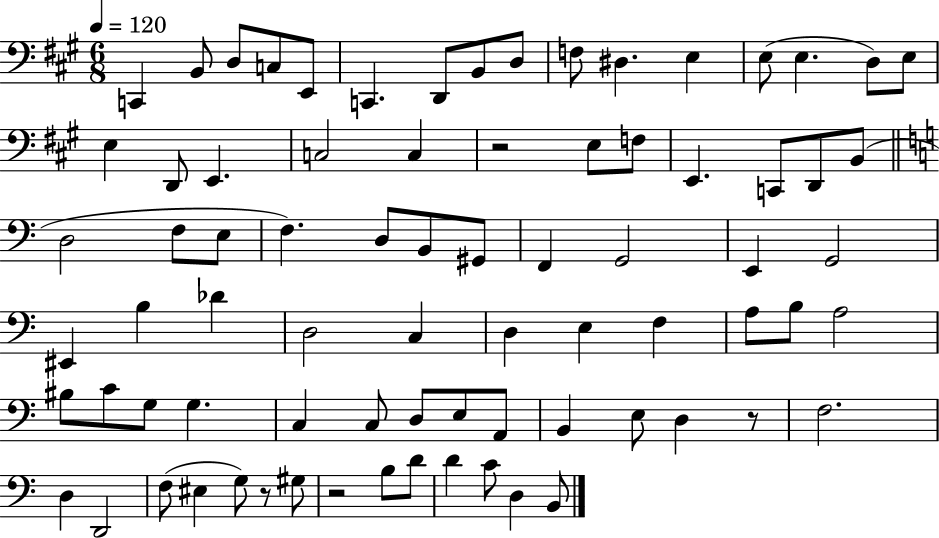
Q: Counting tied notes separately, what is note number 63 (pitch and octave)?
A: D3